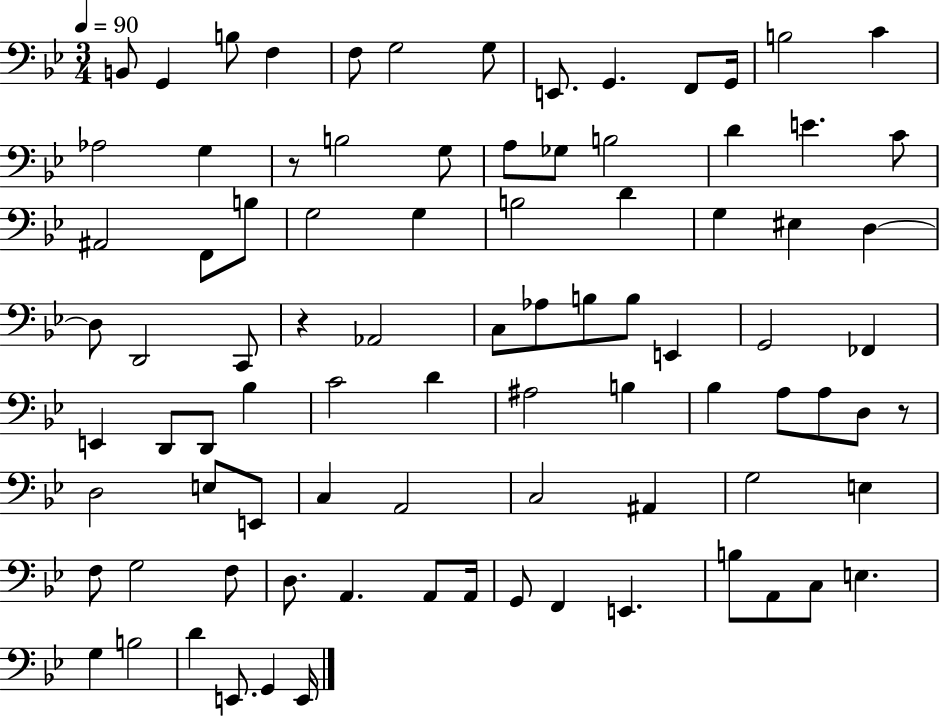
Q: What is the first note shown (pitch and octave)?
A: B2